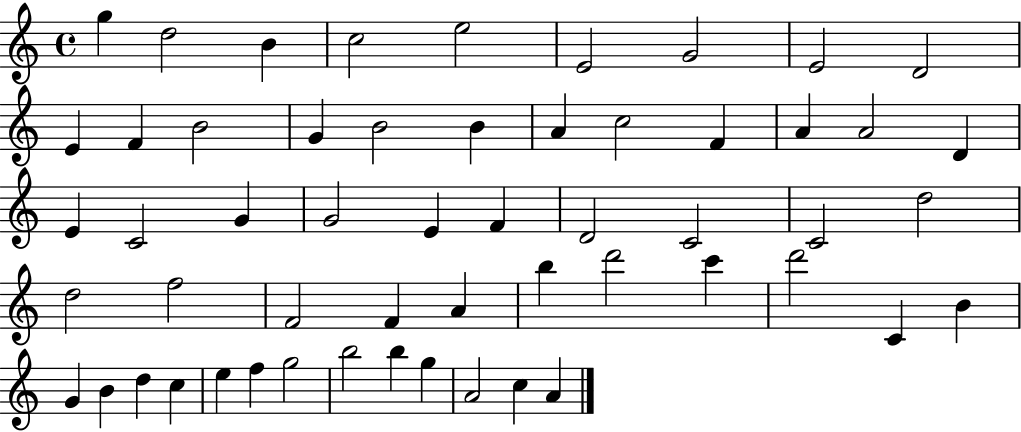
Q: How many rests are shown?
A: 0